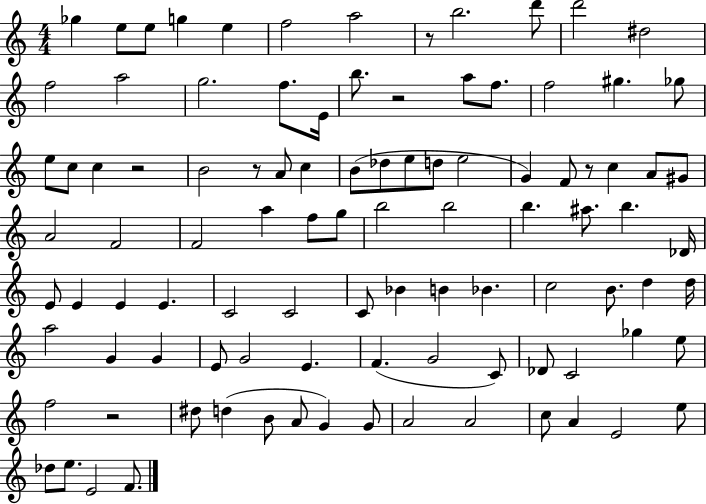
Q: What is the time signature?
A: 4/4